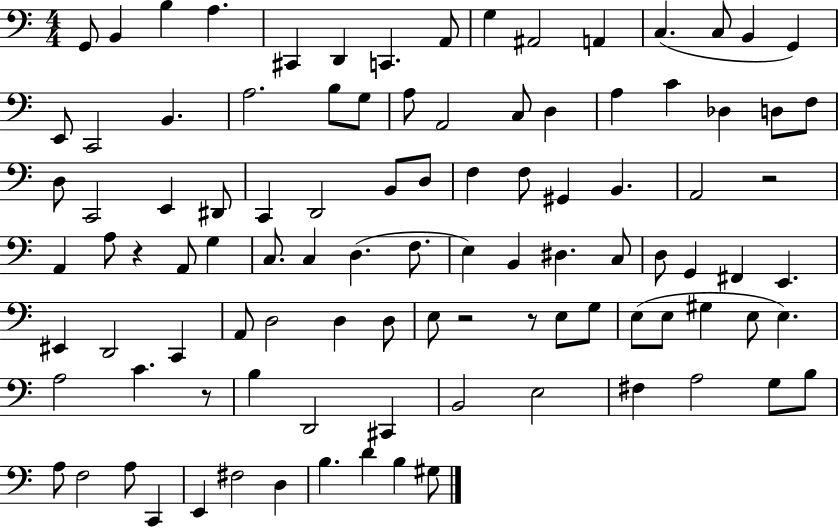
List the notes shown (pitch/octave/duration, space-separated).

G2/e B2/q B3/q A3/q. C#2/q D2/q C2/q. A2/e G3/q A#2/h A2/q C3/q. C3/e B2/q G2/q E2/e C2/h B2/q. A3/h. B3/e G3/e A3/e A2/h C3/e D3/q A3/q C4/q Db3/q D3/e F3/e D3/e C2/h E2/q D#2/e C2/q D2/h B2/e D3/e F3/q F3/e G#2/q B2/q. A2/h R/h A2/q A3/e R/q A2/e G3/q C3/e. C3/q D3/q. F3/e. E3/q B2/q D#3/q. C3/e D3/e G2/q F#2/q E2/q. E#2/q D2/h C2/q A2/e D3/h D3/q D3/e E3/e R/h R/e E3/e G3/e E3/e E3/e G#3/q E3/e E3/q. A3/h C4/q. R/e B3/q D2/h C#2/q B2/h E3/h F#3/q A3/h G3/e B3/e A3/e F3/h A3/e C2/q E2/q F#3/h D3/q B3/q. D4/q B3/q G#3/e